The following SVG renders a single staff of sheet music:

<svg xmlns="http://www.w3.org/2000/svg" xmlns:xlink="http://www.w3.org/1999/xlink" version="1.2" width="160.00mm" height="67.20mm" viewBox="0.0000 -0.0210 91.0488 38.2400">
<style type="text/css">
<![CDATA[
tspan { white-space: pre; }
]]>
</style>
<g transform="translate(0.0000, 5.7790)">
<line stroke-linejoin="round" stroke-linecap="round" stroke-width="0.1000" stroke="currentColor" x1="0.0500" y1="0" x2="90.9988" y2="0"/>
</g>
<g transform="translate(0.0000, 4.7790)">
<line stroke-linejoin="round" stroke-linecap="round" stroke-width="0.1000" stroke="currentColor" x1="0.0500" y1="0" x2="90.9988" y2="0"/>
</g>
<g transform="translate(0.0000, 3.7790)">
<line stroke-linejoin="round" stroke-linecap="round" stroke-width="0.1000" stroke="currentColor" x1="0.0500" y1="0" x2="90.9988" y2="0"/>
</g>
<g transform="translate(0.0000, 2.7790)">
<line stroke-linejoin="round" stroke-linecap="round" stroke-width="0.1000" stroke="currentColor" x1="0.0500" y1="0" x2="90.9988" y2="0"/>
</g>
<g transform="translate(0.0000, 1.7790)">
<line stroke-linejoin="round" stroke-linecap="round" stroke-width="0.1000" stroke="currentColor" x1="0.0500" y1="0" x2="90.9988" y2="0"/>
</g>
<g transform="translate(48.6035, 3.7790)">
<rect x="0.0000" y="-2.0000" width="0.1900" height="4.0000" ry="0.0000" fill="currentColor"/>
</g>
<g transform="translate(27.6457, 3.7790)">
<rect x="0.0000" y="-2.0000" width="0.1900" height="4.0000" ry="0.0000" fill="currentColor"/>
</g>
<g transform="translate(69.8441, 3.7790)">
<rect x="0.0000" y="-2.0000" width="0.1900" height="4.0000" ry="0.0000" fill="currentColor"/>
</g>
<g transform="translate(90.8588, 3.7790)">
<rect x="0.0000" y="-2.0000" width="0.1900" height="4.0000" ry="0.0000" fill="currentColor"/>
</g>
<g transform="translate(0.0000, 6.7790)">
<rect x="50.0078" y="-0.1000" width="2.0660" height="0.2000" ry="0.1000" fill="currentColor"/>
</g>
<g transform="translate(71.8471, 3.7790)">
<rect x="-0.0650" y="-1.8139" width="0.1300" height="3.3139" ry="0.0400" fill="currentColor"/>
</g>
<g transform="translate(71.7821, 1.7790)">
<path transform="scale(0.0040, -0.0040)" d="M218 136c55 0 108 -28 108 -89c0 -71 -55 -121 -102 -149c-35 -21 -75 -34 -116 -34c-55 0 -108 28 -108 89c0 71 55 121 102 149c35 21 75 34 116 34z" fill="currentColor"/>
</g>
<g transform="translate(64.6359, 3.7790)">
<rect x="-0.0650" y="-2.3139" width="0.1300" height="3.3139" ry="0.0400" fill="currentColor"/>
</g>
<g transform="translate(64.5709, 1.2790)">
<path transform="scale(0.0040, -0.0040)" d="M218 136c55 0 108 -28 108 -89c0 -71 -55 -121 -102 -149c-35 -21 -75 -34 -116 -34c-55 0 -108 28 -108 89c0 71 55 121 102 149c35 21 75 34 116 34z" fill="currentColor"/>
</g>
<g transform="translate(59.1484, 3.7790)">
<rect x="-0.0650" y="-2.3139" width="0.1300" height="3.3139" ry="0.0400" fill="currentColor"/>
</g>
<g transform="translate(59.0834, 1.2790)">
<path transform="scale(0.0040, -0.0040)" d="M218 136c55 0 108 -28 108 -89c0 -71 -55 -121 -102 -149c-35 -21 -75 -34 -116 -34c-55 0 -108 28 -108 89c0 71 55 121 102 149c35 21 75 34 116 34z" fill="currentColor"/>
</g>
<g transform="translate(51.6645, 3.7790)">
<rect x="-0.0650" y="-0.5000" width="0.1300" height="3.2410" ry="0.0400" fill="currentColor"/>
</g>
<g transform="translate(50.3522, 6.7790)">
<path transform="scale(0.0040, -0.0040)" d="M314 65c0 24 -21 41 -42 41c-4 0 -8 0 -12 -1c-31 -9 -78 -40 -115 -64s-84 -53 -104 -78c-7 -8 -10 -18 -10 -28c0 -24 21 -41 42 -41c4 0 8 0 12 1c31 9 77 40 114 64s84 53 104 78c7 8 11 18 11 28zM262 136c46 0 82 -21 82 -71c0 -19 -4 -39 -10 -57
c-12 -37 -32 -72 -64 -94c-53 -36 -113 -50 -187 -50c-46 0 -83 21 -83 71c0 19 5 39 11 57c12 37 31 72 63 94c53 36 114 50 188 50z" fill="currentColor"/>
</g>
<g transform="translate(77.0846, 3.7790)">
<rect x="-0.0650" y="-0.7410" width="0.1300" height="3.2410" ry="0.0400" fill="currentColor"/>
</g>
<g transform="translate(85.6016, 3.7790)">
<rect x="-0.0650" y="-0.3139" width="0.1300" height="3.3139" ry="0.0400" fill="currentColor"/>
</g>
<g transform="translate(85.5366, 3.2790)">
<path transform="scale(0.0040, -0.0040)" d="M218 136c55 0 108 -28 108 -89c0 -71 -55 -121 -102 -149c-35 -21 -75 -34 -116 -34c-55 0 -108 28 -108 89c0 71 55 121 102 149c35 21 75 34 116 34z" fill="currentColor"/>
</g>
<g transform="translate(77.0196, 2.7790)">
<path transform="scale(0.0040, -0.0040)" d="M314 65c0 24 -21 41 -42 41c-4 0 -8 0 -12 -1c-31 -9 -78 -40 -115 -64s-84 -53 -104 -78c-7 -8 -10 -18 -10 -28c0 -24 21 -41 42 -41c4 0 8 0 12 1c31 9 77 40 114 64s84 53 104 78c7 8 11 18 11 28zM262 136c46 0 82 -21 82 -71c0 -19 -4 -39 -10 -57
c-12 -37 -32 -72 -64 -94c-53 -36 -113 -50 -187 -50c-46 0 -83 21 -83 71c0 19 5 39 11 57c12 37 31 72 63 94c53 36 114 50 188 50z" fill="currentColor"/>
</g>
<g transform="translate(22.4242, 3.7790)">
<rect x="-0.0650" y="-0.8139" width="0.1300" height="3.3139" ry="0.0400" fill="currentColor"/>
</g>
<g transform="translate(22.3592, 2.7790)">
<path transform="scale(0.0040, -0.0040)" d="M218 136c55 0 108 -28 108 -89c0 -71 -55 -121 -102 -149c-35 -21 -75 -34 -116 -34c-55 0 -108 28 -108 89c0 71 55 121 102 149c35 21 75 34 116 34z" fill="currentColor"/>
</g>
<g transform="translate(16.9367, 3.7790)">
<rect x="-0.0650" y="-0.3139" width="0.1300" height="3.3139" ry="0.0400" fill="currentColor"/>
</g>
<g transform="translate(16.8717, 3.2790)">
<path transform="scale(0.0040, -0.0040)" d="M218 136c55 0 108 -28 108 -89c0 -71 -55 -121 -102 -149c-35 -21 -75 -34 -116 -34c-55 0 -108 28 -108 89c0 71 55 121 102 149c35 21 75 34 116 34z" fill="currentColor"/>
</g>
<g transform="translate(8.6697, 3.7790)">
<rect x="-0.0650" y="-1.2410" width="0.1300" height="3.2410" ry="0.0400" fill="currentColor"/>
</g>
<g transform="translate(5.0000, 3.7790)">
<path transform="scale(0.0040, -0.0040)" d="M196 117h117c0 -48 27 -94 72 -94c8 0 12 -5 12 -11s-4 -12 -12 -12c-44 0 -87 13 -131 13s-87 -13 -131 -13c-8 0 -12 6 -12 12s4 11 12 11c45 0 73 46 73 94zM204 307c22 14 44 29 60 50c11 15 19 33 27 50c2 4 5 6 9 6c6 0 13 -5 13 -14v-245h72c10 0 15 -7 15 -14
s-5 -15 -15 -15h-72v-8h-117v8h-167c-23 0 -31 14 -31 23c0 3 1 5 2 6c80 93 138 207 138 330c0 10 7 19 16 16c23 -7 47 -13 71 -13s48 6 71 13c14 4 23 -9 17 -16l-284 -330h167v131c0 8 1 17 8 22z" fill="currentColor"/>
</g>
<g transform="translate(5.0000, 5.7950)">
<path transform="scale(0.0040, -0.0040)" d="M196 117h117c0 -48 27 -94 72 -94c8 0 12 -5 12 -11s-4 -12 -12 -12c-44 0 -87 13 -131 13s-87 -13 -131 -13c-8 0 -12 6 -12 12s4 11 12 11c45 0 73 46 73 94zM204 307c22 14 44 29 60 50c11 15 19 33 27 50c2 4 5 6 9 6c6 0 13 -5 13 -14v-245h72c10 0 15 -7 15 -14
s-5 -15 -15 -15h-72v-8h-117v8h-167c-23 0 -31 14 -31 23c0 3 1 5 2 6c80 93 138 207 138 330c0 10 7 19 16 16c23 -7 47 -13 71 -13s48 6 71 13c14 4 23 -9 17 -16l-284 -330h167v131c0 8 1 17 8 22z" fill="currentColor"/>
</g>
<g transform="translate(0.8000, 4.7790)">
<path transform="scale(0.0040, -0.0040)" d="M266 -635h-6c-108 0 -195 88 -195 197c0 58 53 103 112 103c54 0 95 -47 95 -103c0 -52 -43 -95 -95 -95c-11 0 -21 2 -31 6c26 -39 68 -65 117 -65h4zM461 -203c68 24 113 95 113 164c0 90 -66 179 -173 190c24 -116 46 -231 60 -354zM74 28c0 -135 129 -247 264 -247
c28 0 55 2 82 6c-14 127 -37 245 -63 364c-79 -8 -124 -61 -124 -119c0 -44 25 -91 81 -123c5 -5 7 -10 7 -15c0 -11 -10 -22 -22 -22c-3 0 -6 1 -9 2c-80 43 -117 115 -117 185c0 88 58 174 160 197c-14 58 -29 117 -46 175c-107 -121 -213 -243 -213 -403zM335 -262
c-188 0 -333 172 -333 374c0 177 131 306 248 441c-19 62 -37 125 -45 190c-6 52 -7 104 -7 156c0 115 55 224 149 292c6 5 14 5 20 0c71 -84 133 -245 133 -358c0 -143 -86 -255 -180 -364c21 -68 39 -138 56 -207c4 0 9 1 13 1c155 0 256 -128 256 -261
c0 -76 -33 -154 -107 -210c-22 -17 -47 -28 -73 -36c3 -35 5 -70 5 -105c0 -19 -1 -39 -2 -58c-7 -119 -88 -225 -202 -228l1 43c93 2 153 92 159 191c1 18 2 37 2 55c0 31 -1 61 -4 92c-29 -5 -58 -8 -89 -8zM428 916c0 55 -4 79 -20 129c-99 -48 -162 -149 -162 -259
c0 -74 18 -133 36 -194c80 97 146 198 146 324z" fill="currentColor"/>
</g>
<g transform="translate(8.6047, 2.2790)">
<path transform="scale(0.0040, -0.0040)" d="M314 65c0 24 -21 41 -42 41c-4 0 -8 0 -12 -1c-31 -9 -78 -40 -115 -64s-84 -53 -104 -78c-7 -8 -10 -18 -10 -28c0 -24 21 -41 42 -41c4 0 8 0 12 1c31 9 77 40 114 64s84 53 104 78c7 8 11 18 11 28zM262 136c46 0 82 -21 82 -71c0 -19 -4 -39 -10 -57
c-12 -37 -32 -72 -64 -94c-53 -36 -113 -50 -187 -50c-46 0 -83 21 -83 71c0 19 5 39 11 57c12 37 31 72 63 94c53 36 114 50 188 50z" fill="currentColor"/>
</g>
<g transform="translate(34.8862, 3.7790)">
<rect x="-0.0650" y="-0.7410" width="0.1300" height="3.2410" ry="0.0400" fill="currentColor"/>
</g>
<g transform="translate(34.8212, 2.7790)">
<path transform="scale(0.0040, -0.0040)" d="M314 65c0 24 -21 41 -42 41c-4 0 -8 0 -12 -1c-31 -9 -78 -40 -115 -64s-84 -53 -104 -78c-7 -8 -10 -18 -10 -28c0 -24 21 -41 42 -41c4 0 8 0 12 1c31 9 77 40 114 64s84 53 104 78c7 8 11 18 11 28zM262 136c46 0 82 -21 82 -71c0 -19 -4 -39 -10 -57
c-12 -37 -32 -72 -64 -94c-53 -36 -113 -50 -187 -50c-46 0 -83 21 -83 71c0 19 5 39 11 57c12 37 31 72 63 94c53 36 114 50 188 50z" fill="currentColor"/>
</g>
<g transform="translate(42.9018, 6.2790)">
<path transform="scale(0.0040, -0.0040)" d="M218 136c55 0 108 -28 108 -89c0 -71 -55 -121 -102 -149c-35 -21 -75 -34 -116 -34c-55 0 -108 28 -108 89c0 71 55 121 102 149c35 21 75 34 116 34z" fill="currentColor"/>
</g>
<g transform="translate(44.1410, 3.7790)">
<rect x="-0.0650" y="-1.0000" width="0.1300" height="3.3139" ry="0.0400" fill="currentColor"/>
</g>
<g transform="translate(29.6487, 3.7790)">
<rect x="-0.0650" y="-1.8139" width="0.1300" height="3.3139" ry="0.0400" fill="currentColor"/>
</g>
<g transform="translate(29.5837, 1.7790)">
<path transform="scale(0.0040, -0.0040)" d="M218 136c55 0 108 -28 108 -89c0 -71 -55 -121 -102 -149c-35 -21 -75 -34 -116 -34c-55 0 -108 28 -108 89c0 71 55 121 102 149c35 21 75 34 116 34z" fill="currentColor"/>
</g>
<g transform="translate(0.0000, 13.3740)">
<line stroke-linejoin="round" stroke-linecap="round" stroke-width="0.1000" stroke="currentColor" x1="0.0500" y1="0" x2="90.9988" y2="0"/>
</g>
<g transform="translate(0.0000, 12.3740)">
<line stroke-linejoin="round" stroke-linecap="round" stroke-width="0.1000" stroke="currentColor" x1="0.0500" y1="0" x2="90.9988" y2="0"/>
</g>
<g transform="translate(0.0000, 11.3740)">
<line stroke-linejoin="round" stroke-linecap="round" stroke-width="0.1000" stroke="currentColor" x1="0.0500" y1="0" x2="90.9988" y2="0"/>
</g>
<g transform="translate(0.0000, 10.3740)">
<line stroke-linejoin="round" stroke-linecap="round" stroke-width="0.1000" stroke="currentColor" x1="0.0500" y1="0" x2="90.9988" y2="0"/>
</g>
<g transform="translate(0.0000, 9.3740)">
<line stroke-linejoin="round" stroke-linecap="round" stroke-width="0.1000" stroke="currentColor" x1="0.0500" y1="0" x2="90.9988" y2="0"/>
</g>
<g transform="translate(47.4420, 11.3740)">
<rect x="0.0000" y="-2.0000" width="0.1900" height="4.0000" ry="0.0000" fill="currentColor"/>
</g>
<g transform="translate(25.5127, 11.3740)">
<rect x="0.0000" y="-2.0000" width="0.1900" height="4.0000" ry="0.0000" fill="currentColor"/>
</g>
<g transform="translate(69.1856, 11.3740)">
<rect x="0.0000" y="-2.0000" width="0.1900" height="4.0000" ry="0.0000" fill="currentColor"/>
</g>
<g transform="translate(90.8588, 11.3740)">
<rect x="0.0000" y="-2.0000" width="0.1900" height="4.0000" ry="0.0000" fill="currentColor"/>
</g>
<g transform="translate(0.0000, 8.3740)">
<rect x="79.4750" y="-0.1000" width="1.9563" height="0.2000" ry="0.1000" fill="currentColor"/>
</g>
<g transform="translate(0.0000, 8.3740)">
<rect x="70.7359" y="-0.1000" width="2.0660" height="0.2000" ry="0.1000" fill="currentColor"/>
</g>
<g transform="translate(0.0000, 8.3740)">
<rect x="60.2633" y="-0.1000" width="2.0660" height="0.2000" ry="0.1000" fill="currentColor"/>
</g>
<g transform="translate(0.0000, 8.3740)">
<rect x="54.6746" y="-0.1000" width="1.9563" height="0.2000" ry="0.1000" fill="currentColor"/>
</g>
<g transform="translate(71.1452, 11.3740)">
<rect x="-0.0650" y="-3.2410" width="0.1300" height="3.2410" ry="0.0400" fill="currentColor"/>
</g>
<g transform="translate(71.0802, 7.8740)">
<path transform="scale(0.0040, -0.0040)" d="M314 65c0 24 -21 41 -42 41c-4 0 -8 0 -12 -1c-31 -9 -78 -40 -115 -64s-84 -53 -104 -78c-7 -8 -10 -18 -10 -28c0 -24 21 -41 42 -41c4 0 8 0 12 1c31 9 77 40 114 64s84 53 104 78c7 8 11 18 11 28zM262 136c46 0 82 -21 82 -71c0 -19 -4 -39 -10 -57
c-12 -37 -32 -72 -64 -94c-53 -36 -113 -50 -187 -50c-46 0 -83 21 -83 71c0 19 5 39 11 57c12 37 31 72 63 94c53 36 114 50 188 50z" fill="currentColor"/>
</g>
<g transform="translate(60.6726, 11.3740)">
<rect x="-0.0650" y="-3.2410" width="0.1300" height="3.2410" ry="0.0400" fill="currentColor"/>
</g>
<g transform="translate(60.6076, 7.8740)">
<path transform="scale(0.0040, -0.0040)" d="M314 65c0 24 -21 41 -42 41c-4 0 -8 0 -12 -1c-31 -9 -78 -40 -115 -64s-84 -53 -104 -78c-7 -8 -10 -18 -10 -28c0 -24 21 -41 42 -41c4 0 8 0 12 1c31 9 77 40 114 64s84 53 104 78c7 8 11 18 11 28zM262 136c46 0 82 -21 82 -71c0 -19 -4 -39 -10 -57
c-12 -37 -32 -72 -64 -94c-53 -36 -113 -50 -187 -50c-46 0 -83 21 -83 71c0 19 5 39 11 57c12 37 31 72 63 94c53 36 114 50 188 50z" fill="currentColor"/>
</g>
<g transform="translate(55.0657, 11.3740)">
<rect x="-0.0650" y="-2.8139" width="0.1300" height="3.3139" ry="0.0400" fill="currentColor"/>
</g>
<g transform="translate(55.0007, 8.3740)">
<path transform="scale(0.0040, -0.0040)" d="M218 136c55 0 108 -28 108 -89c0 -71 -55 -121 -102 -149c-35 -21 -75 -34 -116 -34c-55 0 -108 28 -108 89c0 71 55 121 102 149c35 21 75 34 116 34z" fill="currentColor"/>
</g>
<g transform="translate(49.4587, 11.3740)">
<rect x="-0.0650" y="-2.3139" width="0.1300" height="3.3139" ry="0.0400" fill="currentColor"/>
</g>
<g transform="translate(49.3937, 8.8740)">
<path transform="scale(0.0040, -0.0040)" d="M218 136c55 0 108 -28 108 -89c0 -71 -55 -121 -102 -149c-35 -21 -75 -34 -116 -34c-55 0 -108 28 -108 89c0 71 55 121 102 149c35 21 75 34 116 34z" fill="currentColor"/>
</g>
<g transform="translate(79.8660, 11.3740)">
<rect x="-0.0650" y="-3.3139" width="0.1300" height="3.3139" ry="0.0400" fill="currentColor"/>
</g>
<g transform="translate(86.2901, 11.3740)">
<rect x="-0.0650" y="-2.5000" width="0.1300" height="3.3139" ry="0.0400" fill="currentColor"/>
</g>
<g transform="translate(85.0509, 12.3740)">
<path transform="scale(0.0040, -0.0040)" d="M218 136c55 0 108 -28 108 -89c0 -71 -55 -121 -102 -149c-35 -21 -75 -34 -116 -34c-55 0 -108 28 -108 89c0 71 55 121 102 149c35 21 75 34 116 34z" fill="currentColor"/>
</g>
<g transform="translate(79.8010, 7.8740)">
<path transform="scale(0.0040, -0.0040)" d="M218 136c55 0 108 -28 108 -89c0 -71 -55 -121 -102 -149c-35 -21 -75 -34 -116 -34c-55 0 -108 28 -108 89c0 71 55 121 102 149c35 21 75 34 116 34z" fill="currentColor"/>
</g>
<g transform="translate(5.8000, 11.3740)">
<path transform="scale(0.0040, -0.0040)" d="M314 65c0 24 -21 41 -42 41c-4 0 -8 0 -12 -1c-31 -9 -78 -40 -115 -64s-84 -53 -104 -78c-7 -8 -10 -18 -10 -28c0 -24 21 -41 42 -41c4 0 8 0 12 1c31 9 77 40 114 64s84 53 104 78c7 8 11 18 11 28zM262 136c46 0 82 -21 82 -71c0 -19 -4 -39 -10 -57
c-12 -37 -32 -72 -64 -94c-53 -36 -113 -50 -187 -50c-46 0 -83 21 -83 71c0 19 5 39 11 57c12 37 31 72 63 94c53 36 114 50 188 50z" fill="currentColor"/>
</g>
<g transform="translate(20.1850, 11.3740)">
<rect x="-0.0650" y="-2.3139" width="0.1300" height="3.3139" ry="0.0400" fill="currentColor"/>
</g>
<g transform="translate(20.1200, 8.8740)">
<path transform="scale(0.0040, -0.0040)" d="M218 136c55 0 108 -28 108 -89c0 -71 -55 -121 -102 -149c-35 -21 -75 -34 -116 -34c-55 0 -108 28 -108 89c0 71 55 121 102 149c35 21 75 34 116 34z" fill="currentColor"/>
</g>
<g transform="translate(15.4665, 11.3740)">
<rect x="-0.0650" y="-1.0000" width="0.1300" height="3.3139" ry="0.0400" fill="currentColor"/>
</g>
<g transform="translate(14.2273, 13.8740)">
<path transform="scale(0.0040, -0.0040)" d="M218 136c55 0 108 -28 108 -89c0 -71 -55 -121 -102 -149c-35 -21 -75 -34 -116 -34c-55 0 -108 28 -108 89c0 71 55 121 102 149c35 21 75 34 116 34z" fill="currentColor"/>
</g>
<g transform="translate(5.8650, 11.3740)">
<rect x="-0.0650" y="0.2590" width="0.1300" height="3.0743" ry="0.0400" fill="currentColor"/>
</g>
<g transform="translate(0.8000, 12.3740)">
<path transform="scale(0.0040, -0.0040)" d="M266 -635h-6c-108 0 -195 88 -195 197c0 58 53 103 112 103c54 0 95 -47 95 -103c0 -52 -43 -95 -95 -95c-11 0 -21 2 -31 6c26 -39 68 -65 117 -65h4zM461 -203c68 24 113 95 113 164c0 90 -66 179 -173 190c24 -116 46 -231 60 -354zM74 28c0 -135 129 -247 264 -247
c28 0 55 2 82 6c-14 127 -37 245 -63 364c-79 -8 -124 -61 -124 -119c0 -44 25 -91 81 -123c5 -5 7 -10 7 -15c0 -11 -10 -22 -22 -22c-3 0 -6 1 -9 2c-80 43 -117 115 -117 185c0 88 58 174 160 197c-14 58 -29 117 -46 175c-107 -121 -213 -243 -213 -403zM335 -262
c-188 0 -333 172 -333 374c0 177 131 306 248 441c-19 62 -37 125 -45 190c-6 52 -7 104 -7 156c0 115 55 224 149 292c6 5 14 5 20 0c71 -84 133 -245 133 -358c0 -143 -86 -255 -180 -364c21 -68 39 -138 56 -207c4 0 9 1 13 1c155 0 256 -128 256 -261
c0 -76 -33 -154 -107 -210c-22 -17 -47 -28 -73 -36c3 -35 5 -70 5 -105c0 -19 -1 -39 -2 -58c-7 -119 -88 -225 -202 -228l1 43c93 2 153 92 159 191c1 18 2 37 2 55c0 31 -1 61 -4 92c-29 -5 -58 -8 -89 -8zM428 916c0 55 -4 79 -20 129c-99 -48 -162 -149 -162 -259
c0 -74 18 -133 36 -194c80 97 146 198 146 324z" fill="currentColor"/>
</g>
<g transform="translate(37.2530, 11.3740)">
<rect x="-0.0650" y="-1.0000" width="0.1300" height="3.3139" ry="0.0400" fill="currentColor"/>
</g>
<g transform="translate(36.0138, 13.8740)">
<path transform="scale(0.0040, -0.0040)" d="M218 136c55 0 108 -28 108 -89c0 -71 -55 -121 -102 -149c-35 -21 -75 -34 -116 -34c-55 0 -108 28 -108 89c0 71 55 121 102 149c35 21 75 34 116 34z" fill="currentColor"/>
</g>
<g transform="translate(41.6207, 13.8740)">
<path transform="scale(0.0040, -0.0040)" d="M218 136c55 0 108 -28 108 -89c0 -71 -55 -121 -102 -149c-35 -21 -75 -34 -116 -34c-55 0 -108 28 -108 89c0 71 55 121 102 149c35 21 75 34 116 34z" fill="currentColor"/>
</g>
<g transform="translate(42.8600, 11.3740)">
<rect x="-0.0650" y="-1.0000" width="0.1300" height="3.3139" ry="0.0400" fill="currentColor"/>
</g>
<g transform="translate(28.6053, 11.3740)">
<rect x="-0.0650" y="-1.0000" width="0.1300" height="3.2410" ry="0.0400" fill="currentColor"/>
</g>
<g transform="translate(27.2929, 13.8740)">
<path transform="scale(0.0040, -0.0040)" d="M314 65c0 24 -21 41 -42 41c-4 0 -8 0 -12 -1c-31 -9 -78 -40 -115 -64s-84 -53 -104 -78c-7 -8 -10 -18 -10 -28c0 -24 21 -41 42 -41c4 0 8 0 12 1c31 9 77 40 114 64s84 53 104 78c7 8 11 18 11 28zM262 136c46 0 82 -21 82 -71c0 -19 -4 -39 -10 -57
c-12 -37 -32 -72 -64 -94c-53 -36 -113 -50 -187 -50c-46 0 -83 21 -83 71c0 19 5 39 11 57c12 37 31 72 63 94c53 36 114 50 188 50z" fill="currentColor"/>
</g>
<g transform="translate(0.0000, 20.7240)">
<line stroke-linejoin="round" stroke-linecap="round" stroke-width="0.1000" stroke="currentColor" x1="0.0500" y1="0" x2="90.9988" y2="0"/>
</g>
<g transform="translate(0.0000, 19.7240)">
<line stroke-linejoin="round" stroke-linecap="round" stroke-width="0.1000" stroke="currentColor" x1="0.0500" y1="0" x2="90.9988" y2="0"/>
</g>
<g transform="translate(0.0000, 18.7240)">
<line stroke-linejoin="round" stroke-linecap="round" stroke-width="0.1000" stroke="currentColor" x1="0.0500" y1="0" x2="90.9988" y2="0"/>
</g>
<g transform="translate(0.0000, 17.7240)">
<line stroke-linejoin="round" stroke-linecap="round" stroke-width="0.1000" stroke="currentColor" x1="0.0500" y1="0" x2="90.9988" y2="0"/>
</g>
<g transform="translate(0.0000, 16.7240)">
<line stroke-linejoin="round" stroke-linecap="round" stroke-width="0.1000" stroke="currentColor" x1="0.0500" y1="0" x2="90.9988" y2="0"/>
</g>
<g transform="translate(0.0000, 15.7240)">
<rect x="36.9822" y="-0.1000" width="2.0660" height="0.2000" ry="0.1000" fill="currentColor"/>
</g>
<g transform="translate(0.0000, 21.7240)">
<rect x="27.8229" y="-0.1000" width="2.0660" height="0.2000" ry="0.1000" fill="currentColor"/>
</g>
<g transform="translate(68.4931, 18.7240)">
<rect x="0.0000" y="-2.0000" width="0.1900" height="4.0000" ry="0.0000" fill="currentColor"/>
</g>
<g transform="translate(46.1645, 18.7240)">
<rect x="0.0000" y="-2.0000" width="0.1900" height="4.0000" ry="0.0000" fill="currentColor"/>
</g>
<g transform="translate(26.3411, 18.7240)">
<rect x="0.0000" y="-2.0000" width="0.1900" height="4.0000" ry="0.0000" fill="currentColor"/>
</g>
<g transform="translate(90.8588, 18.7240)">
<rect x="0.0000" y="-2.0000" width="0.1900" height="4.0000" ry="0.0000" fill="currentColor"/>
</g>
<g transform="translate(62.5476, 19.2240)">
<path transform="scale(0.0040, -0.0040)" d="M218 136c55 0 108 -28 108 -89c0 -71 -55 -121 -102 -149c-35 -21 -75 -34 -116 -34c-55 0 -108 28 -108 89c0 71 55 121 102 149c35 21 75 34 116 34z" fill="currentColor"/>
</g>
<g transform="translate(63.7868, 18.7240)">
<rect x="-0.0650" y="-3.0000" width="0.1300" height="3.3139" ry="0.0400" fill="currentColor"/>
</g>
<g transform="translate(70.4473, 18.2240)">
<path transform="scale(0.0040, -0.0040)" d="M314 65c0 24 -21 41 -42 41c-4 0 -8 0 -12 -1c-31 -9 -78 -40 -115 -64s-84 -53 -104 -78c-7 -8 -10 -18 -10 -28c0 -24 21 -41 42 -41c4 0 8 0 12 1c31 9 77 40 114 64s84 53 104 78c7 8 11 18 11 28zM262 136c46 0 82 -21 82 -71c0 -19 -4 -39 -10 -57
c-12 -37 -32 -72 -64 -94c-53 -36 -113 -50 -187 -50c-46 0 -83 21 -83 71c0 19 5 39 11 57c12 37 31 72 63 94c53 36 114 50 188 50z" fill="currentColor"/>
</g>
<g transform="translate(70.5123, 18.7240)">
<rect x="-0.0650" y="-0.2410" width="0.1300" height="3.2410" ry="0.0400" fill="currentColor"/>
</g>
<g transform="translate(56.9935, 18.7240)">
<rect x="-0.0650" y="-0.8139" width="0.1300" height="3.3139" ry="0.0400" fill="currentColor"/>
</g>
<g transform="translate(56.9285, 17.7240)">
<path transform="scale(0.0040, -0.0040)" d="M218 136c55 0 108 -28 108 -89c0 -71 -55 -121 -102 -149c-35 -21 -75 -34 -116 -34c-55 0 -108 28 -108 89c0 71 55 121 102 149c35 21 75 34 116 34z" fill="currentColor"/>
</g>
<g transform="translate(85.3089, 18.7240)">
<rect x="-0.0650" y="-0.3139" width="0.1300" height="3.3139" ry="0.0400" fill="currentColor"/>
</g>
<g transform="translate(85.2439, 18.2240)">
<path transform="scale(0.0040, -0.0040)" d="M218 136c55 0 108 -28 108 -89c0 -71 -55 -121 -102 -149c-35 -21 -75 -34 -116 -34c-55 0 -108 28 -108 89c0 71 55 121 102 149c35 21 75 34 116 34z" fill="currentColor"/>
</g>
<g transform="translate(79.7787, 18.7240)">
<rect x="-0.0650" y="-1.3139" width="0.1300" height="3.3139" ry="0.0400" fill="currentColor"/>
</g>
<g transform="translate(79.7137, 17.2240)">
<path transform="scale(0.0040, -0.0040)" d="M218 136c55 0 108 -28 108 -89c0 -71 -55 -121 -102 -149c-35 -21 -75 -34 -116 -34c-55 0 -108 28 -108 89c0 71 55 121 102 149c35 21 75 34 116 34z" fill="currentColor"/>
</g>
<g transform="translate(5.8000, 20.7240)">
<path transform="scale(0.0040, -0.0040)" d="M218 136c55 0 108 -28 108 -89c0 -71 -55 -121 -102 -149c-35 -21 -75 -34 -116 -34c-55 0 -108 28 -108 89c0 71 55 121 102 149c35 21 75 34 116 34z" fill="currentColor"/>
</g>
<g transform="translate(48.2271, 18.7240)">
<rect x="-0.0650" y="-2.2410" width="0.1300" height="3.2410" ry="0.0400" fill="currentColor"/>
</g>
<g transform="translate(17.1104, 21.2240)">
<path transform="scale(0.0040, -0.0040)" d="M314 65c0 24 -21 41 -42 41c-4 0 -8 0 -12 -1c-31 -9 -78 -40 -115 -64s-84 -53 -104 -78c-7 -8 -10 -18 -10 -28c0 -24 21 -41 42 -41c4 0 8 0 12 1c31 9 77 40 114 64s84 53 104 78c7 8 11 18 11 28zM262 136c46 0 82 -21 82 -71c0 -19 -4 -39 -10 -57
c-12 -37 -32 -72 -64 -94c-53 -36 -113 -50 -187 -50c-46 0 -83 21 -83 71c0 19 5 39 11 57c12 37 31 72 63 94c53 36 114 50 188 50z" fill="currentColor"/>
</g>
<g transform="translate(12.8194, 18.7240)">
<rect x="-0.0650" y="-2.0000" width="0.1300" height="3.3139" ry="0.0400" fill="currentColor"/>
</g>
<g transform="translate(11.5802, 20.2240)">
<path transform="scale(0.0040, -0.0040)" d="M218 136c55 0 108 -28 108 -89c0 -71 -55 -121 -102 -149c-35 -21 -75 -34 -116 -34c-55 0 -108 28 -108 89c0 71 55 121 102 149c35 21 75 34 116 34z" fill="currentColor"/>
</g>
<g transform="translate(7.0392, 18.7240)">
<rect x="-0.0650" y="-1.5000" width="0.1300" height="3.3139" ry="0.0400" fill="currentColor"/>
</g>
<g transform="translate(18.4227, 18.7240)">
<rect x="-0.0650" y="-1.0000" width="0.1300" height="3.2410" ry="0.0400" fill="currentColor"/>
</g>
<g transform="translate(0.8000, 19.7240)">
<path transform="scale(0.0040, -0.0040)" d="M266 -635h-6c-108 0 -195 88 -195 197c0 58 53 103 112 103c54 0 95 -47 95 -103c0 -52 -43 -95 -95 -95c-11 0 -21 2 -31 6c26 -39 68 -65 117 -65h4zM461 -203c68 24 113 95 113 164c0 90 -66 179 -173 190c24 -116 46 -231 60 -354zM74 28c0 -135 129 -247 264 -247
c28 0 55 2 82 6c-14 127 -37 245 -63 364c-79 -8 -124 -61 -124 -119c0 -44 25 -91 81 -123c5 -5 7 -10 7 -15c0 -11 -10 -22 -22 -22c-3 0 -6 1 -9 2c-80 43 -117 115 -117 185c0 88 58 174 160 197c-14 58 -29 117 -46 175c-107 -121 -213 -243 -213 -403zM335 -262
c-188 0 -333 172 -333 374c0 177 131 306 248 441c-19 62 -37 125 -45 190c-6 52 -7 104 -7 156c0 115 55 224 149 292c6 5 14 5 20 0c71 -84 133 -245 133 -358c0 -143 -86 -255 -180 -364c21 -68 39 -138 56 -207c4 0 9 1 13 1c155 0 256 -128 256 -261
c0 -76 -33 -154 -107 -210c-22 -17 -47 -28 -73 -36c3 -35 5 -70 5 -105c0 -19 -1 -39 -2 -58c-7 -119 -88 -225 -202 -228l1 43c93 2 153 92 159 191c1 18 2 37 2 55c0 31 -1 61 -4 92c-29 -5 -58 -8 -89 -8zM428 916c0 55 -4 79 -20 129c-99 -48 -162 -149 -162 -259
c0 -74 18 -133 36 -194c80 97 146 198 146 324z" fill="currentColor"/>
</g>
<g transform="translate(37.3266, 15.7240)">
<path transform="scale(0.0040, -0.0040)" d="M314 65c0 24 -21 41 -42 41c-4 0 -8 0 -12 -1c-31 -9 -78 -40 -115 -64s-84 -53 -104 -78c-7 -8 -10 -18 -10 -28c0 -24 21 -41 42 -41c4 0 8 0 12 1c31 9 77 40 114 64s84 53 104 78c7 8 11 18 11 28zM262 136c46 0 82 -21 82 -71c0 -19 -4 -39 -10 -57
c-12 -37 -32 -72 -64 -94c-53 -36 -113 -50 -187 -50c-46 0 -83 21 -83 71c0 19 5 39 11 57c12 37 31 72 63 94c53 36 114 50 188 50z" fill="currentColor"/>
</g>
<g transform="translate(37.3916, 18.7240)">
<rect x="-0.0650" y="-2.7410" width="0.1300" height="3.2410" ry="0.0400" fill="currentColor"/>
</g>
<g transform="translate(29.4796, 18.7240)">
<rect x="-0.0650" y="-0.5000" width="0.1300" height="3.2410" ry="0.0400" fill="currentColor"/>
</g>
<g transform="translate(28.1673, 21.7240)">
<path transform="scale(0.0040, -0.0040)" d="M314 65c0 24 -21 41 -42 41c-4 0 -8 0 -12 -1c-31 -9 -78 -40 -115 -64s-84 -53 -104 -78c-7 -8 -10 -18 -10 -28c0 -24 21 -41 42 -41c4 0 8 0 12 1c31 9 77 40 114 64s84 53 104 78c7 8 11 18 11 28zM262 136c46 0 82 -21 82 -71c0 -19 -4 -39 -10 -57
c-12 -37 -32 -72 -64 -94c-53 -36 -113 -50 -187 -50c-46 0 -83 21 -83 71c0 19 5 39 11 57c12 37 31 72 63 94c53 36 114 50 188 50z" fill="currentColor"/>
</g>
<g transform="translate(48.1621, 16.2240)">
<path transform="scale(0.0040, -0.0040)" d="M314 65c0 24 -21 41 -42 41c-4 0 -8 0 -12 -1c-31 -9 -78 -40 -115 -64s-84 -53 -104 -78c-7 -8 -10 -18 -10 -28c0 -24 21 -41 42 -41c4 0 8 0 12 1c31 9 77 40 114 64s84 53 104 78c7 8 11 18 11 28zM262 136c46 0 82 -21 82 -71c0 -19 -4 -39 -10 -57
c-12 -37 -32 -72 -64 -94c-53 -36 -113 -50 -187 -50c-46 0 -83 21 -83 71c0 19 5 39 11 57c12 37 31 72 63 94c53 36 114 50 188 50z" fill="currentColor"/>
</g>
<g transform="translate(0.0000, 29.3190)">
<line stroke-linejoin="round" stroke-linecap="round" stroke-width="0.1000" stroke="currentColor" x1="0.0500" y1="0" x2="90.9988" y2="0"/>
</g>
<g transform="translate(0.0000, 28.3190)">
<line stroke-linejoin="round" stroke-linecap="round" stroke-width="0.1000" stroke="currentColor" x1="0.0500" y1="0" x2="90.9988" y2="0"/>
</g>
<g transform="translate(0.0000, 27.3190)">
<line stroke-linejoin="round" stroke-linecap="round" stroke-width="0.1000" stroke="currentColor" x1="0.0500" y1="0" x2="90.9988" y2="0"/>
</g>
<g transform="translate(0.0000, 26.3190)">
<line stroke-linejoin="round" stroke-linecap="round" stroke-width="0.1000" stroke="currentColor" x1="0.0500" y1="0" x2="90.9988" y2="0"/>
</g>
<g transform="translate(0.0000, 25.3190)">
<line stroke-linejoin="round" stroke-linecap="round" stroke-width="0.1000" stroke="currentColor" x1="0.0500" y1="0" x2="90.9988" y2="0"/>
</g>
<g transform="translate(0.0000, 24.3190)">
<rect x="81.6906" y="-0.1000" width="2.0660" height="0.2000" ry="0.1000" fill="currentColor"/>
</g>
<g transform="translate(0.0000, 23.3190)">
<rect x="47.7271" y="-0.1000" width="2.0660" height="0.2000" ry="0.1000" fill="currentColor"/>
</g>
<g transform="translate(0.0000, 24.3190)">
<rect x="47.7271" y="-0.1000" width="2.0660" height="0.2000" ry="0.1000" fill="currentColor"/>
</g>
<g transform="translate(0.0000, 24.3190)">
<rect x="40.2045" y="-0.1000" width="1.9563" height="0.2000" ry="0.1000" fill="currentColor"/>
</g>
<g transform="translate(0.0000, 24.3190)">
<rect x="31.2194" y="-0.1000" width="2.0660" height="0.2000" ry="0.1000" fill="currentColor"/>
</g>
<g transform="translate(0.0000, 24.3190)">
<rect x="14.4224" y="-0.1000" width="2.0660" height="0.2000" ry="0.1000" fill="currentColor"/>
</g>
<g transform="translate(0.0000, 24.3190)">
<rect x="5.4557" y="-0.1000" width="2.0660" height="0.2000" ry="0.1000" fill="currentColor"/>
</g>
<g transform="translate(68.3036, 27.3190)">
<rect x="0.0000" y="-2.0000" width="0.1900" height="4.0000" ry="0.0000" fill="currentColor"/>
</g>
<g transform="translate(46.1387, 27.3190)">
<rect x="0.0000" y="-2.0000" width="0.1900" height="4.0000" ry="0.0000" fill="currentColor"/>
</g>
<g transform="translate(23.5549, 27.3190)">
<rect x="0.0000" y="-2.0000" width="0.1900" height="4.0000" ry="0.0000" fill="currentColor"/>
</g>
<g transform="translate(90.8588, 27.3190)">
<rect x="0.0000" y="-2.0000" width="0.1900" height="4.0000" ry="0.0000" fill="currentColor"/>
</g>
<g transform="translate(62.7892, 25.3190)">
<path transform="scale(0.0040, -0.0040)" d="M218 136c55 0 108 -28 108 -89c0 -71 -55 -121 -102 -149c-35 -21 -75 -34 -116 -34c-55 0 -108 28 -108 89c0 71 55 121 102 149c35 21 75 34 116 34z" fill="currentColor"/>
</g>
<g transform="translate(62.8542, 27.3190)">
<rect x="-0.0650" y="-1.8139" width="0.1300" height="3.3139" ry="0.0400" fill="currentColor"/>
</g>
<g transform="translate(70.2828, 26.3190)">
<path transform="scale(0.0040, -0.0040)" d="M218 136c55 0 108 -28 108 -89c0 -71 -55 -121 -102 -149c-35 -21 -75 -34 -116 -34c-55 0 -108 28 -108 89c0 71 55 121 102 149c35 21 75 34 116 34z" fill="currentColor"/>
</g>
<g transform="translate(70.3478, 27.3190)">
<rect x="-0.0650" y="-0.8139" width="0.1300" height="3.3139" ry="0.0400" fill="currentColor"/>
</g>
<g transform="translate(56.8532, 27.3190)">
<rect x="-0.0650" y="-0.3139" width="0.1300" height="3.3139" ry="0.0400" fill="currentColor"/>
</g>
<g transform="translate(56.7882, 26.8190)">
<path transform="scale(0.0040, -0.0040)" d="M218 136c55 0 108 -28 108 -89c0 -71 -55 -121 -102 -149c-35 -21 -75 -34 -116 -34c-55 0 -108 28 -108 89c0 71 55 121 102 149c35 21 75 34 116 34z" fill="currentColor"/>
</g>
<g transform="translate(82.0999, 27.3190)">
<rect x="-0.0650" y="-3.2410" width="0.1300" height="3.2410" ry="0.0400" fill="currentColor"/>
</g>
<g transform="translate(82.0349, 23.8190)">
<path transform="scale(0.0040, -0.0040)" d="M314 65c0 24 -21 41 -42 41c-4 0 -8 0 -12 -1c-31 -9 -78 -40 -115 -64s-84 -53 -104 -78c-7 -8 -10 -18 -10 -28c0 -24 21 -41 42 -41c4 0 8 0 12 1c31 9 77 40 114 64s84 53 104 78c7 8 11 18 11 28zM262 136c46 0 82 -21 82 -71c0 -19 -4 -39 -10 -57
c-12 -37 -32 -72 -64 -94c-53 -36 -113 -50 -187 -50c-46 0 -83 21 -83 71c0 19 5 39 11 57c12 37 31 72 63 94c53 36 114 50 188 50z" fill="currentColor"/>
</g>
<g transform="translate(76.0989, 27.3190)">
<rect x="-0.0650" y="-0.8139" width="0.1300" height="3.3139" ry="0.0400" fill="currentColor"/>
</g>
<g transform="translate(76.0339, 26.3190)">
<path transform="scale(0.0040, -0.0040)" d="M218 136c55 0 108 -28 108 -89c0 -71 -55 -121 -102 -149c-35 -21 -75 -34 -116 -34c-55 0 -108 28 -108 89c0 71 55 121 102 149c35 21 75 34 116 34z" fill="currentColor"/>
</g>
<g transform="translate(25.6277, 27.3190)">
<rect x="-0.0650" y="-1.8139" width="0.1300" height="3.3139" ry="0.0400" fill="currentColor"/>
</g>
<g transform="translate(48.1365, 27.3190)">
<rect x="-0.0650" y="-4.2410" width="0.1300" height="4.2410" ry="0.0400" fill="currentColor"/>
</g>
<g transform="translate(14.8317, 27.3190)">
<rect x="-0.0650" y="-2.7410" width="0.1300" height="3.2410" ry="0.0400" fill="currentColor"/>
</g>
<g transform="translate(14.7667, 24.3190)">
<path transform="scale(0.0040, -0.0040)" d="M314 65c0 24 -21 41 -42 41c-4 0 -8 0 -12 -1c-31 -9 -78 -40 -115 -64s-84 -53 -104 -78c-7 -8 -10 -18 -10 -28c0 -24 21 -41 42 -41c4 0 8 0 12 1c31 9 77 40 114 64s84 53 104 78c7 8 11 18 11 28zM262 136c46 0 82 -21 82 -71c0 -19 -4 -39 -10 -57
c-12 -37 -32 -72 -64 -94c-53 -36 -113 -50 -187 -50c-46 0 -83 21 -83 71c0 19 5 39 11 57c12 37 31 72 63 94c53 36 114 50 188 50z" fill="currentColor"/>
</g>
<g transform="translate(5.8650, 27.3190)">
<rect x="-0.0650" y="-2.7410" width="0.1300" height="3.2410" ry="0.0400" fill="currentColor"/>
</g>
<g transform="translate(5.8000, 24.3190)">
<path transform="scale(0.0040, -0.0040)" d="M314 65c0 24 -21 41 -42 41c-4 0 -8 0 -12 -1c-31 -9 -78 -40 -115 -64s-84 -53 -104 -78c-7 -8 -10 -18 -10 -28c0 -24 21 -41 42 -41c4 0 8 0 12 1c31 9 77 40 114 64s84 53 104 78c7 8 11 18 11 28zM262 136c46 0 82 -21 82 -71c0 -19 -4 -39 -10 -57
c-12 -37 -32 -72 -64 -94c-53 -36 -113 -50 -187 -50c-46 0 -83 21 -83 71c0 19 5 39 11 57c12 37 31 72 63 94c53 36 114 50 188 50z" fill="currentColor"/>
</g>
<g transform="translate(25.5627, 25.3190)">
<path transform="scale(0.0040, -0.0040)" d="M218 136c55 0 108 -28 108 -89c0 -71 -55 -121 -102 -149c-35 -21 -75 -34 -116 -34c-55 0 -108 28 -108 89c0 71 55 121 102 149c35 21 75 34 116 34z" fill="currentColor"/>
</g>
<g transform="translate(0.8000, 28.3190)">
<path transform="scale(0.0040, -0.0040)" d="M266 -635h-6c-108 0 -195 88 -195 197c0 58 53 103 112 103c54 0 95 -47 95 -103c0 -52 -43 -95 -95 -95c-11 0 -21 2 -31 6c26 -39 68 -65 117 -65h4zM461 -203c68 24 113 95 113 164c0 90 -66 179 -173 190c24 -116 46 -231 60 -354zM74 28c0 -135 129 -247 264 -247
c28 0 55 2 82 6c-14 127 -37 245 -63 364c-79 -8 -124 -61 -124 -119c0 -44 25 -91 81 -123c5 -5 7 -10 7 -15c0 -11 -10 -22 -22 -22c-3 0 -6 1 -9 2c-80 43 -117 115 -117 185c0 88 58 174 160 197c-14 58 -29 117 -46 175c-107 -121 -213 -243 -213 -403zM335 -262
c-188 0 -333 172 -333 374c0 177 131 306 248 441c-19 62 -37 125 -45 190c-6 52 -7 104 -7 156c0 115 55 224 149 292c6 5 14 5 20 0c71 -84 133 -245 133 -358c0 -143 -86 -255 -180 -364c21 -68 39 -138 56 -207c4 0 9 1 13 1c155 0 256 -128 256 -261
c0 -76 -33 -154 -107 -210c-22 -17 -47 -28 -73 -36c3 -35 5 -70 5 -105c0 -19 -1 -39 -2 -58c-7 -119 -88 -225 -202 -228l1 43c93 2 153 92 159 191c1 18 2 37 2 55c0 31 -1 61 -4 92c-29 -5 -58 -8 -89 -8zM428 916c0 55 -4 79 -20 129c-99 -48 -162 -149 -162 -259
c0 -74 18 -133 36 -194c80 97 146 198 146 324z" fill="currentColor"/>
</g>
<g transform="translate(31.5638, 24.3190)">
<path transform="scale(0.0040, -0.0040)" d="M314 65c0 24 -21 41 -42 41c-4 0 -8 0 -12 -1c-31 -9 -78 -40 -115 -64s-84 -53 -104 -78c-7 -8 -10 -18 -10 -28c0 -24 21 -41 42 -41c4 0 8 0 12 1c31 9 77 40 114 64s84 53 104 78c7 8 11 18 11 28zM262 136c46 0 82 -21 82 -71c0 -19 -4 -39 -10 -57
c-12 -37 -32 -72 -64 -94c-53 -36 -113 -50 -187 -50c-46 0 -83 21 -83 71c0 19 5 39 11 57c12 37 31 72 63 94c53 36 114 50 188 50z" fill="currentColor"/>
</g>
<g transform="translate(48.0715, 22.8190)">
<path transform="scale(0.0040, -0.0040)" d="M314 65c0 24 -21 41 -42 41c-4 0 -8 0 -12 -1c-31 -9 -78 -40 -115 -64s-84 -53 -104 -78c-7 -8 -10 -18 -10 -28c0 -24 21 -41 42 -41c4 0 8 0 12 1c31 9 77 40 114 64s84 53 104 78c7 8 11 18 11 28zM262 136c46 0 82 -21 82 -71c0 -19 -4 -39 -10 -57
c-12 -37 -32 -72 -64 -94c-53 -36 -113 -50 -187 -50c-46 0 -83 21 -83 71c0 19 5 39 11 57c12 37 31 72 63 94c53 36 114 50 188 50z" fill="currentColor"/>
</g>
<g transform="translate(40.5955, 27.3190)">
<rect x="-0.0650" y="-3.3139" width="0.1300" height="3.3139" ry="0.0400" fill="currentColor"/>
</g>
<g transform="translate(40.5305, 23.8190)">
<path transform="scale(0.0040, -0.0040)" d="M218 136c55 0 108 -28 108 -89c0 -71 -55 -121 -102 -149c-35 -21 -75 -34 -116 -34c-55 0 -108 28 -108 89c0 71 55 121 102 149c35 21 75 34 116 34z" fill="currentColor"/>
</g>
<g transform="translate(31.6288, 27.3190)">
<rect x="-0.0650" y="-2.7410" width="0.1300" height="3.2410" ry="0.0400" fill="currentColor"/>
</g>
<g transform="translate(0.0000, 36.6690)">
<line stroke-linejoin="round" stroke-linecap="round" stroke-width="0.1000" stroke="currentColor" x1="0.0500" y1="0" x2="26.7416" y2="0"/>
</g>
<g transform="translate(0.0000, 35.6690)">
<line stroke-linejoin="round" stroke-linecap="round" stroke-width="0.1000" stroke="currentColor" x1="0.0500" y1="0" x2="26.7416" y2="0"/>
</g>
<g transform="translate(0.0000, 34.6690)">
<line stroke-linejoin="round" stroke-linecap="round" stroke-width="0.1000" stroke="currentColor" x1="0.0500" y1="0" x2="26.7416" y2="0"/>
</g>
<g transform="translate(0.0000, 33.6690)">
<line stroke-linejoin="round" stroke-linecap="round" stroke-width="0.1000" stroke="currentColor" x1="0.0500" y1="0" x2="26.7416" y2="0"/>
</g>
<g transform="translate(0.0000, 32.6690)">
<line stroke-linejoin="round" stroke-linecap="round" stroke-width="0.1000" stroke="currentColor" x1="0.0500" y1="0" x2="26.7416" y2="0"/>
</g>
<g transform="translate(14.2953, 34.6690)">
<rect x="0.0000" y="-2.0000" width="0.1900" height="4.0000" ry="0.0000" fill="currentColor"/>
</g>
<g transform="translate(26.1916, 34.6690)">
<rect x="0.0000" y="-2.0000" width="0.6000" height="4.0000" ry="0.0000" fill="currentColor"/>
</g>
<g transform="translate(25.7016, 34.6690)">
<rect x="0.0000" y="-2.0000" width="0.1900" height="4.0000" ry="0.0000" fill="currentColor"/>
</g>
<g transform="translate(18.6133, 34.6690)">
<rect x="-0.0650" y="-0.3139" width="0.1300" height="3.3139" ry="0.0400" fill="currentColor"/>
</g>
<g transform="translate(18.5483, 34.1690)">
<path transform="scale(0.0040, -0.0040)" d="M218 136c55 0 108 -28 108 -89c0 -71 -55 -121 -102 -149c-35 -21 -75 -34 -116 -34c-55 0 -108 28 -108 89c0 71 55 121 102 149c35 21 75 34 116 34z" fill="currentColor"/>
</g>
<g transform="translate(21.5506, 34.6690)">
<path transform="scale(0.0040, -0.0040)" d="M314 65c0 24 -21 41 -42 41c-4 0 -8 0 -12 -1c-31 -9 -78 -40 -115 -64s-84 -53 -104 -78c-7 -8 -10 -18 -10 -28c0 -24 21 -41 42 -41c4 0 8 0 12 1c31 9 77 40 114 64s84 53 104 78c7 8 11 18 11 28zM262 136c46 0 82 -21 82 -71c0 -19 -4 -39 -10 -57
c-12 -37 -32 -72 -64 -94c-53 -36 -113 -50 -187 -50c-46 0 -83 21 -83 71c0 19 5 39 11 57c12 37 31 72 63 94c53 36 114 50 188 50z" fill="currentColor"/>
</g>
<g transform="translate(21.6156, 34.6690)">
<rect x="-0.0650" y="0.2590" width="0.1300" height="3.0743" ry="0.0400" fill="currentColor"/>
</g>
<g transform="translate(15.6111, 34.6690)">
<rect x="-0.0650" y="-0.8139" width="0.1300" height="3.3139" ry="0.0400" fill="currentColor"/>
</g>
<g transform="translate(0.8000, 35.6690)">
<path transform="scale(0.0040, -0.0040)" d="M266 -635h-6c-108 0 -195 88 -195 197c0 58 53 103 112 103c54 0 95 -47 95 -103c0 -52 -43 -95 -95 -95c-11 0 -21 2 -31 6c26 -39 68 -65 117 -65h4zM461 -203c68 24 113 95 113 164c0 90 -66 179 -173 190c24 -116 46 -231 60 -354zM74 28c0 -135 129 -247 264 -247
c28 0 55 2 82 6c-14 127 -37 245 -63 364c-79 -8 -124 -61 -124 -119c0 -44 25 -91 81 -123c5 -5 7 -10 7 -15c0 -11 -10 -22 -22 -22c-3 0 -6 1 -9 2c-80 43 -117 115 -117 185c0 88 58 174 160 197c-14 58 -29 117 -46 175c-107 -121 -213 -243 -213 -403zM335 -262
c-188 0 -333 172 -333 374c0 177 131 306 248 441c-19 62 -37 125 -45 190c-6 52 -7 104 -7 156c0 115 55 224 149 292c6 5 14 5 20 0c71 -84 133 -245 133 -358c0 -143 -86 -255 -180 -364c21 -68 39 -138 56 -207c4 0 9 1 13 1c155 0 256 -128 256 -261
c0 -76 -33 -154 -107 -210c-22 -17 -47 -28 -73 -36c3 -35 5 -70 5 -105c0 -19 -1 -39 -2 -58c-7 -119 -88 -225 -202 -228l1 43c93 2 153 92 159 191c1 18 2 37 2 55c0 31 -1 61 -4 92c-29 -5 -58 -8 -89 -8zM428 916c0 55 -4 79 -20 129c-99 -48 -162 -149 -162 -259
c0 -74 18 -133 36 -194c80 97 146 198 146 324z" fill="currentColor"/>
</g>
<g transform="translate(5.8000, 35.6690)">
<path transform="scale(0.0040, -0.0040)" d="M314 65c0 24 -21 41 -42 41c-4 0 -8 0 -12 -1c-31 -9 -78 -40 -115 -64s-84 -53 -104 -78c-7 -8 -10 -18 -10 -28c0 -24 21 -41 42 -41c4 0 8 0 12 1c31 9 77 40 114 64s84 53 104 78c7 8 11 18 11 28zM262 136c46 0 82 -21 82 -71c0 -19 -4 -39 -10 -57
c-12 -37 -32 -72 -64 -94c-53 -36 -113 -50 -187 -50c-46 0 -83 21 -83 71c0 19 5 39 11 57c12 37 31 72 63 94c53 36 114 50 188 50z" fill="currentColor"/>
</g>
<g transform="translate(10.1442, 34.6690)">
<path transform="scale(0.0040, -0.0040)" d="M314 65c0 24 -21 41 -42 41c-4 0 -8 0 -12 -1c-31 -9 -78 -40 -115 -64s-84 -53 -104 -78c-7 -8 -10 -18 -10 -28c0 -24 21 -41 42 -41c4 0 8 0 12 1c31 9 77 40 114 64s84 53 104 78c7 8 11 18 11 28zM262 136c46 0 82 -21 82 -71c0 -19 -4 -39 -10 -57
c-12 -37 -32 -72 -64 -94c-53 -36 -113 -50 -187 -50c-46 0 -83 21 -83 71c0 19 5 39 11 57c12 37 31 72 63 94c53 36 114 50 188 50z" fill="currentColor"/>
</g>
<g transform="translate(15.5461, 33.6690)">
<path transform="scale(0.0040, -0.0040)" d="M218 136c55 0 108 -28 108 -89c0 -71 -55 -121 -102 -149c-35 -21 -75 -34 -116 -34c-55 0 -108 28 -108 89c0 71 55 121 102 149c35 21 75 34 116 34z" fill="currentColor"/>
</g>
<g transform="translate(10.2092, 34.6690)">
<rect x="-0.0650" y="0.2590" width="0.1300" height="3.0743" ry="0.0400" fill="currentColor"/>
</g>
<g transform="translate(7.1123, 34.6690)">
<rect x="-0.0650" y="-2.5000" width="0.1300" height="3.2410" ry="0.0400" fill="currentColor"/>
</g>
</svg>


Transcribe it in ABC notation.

X:1
T:
M:4/4
L:1/8
K:C
e4 c2 d2 | f2 d4 D2 | C4 g2 g2 | f2 d4 c2 |
B4 D2 g2 | D4 D2 D2 | g2 a2 b4 | b4 b2 G2 |
E2 F2 D4 | C4 a4 | g4 d2 A2 | c4 e2 c2 |
a4 a4 | f2 a4 b2 | d'4 c2 f2 | d2 d2 b4 |
G4 B4 | d2 c2 B4 |]